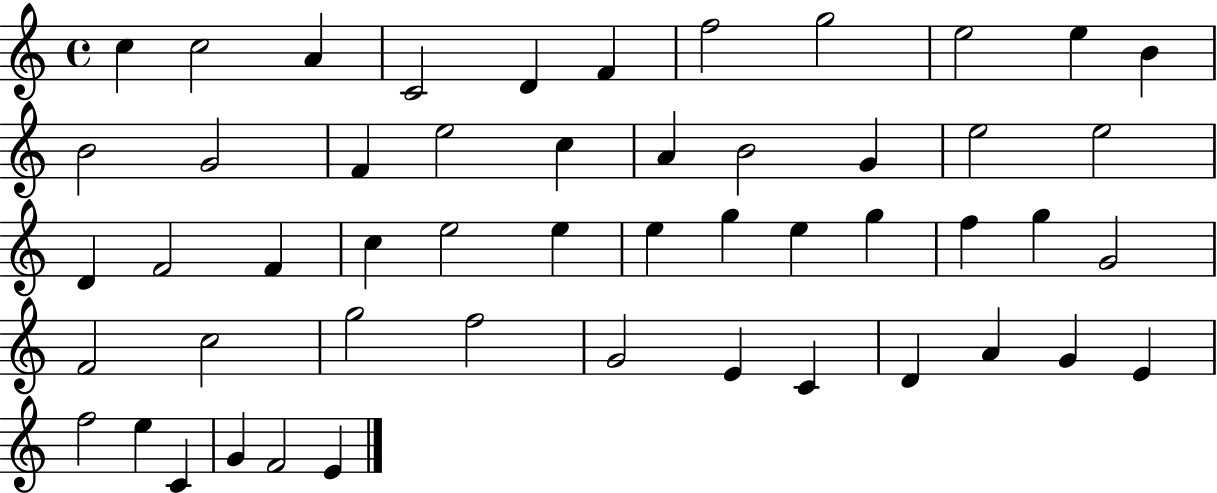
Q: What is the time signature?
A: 4/4